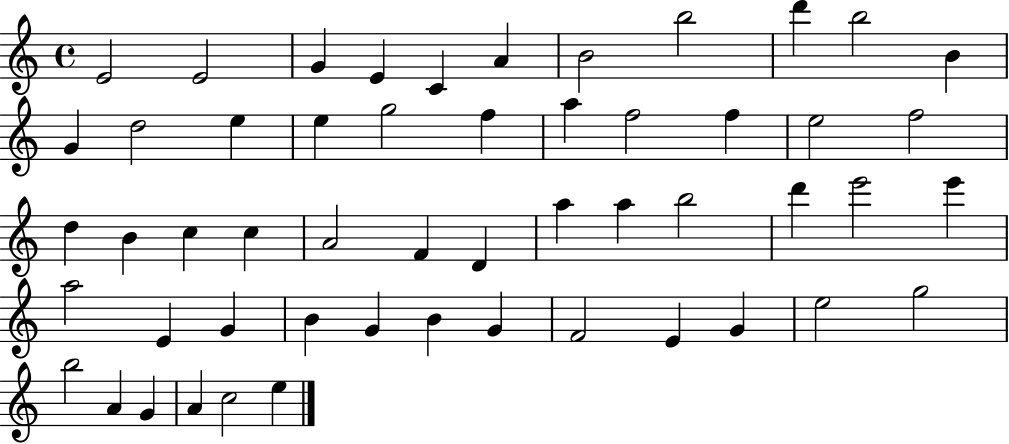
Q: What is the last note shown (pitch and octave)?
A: E5